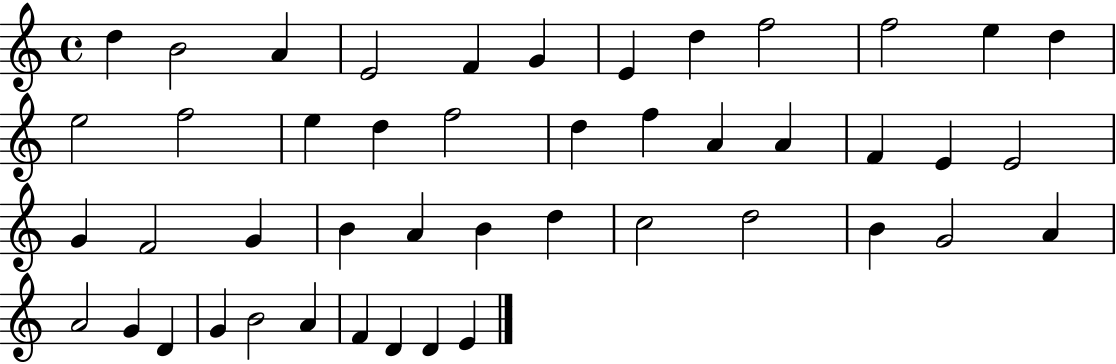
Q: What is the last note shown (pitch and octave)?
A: E4